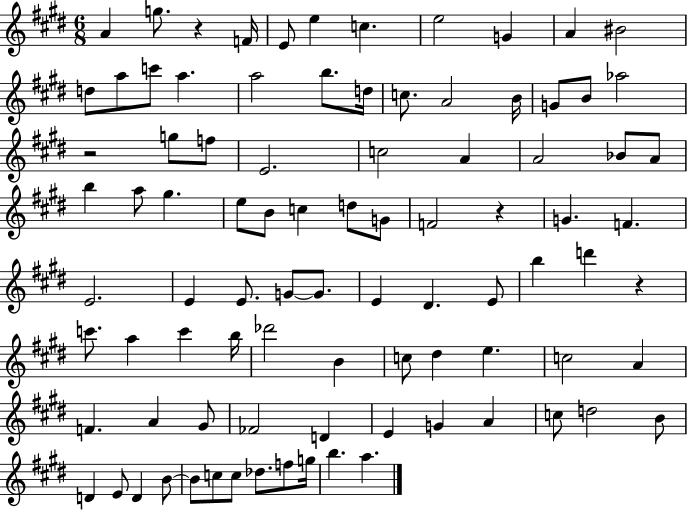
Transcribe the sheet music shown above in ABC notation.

X:1
T:
M:6/8
L:1/8
K:E
A2 =g3/2 z2 =F/2 | E e2 =c3 | e4 =G2 | A2 ^B4 |
=d a =c' a3 | a4 b3/2 =d/2 | =c3/2 A4 B/2 | =G B _a4 |
z4 =g =f | E6 | =c4 A2 | A4 _B A |
b2 a g3 | e B =c2 =d =G | =F4 z2 | =G3 =F3 |
E6 | E2 E3/2 =G- =G3/2 | E2 D3 E | b2 =d'2 z2 |
=c'3/2 a2 =c'2 b/2 | _d'4 B2 | =c d2 e3 | =c4 A2 |
=F3 A2 G | _F4 =D2 | E2 =G2 A2 | =c =d4 B |
=D2 E =D2 B- | B =c =c _d3/2 =f =g/2 | b3 a3 |]